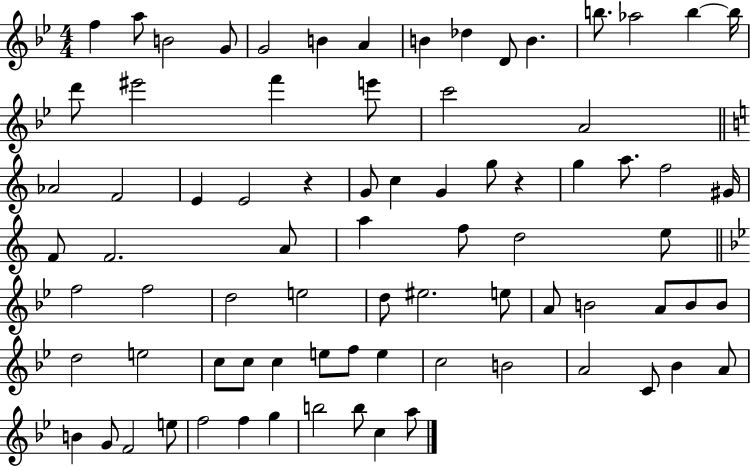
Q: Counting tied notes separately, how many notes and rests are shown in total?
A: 79